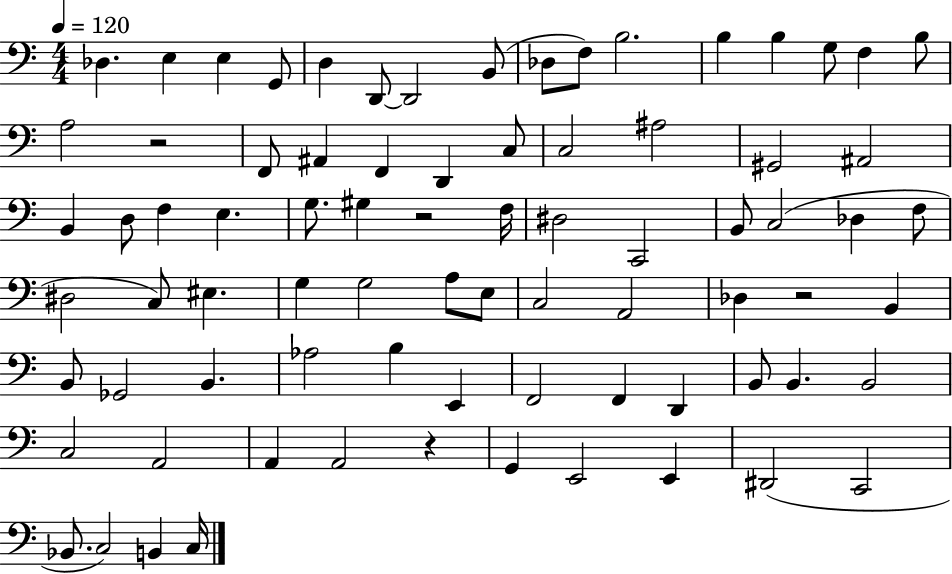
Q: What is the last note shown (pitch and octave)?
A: C3